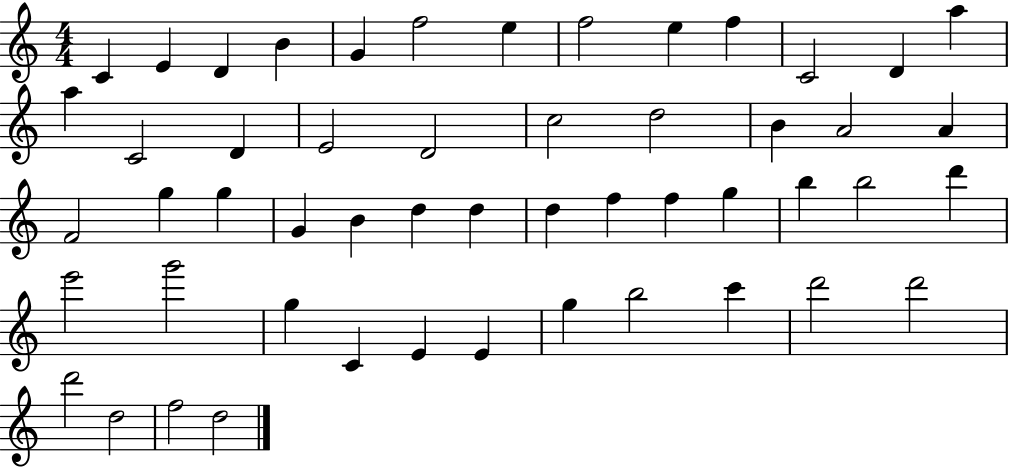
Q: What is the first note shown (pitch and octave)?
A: C4